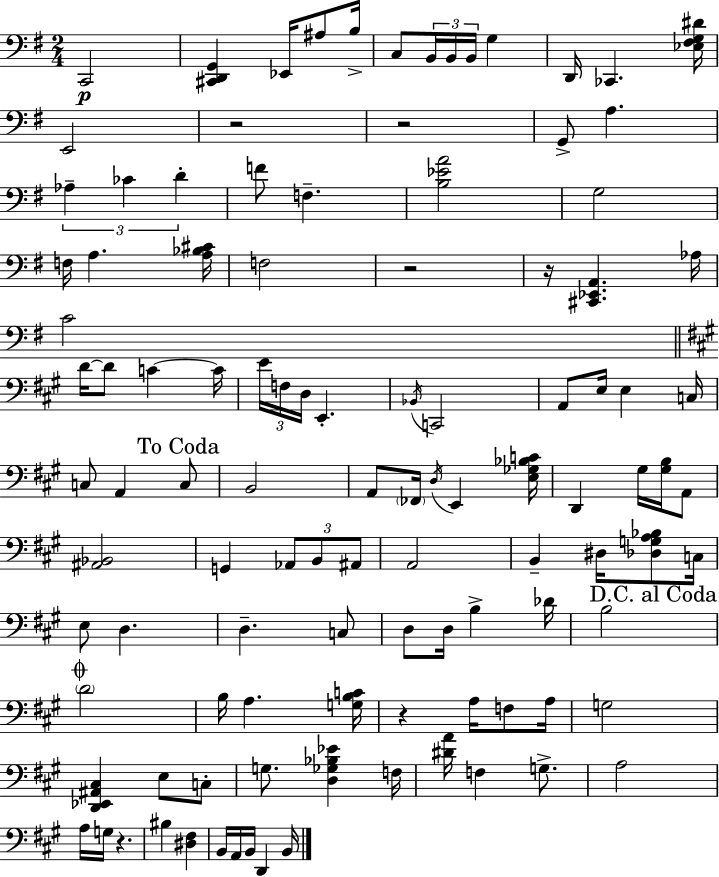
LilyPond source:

{
  \clef bass
  \numericTimeSignature
  \time 2/4
  \key e \minor
  c,2\p | <cis, d, g,>4 ees,16 ais8 b16-> | c8 \tuplet 3/2 { b,16 b,16 b,16 } g4 | d,16 ces,4. <ees fis g dis'>16 | \break e,2 | r2 | r2 | g,8-> a4. | \break \tuplet 3/2 { aes4-- ces'4 d'4-. } | f'8 f4.-- | <b ees' a'>2 | g2 | \break f16 a4. <a bes cis'>16 | f2 | r2 | r16 <cis, ees, a,>4. aes16 | \break c'2 | \bar "||" \break \key a \major d'16~ d'8 c'4~ c'16 | \tuplet 3/2 { e'16 f16 d16 } e,4.-. | \acciaccatura { bes,16 } c,2 | a,8 e16 e4 c16 | \break c8 a,4 c8 | \once \override Score.RehearsalMark.break-visibility = #begin-of-line-invisible \once \override Score.RehearsalMark.self-alignment-X = #RIGHT \mark "To Coda" b,2 | a,8 \parenthesize fes,16 \acciaccatura { d16 } e,4 <e ges bes c'>16 | d,4 gis16 <gis b>16 a,8 | \break <ais, bes,>2 | g,4 \tuplet 3/2 { aes,8 b,8 ais,8 } | a,2 | b,4-- dis16 <des g a bes>8 c16 | \break e8 d4. | d4.-- c8 | d8 d16 b4-> des'16 | b2 | \break \once \override Score.RehearsalMark.break-visibility = #begin-of-line-invisible \once \override Score.RehearsalMark.self-alignment-X = #RIGHT \mark "D.C. al Coda" <>^\markup { \musicglyph "scripts.coda" } \parenthesize d'2 | b16 a4. <g b c'>16 | r4 a16 f8 a16 | g2 | \break <d, ees, ais, cis>4 e8 c8-. | g8. <d ges bes ees'>4 f16 | <dis' a'>16 f4 g8.-> | a2 | \break a16 g16 r4. | bis4 <dis fis>4 | b,16 a,16 b,16 d,4 b,16 | \bar "|."
}